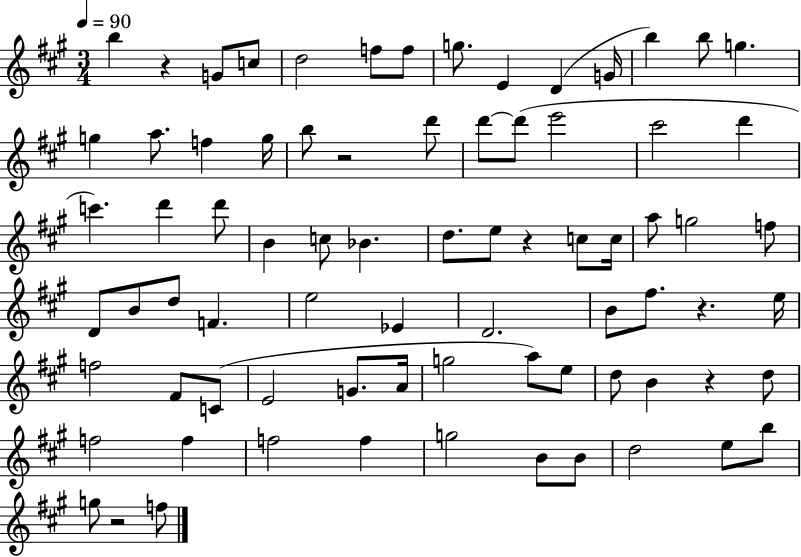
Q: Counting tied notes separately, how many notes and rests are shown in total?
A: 77